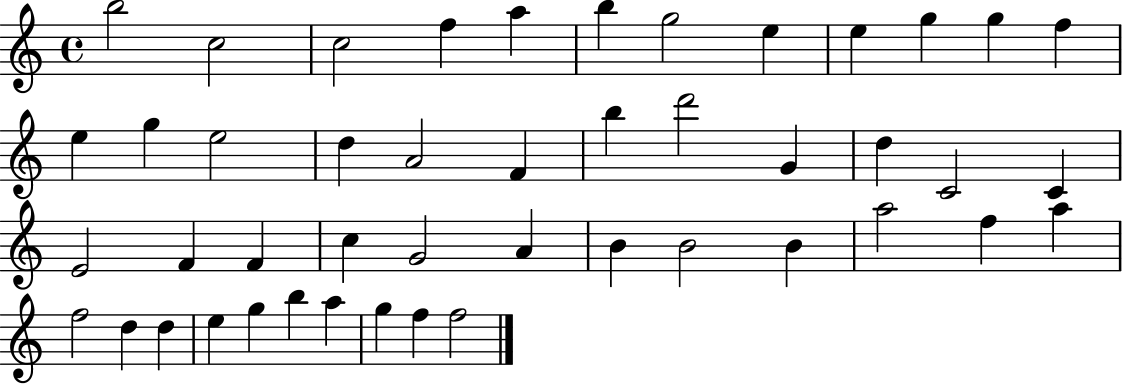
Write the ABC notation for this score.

X:1
T:
M:C
L:1/8
K:C
b4 c4 | c4 f2 a2 | b2 g4 e2 | e2 g2 g2 f2 |
e2 g2 e4 | d2 A4 F2 | b2 d'4 G2 | d2 C4 C2 |
E4 F2 F2 | c2 G4 A2 | B2 B4 B2 | a4 f2 a2 |
f4 d2 d2 | e2 g2 b2 a2 | g2 f2 f4 |]